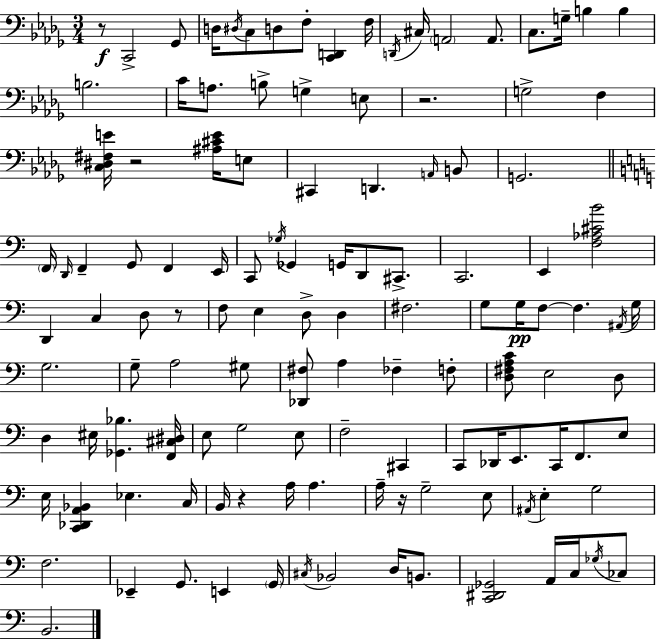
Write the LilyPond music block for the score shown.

{
  \clef bass
  \numericTimeSignature
  \time 3/4
  \key bes \minor
  r8\f c,2-> ges,8 | d16 \acciaccatura { dis16 } c8 d8 f8-. <c, d,>4 f16 | \acciaccatura { d,16 } cis16 \parenthesize a,2 a,8. | c8. g16-- b4 b4 | \break b2. | c'16 a8. b8-> g4-> e8 | r2. | g2-> f4 | \break <c dis fis e'>16 r2 <ais cis' e'>16 e8 | cis,4 d,4. \grace { a,16 } b,8 | g,2. | \bar "||" \break \key c \major \parenthesize f,16 \grace { d,16 } f,4-- g,8 f,4 e,16 | c,8 \acciaccatura { ges16 } ges,4 g,16 d,8 cis,8.-> | c,2. | e,4 <f aes cis' b'>2 | \break d,4 c4 d8 r8 | f8 e4 d8-> d4 | fis2. | g8 g16\pp f8~ f4. \acciaccatura { ais,16 } g16 | \break g2. | g8-- a2 gis8 | <des, fis>8 a4 fes4-- f8-. | <d fis a c'>8 e2 d8 | \break d4 eis16 <ges, bes>4. <f, cis dis>16 | e8 g2 e8 | f2-- cis,4 | c,8 des,16 e,8. c,16 f,8. e8 | \break e16 <c, des, a, bes,>4 ees4. c16 | b,16 r4 a16 a4. | a16-- r16 g2-- e8 | \acciaccatura { ais,16 } e4-. g2 | \break f2. | ees,4-- g,8. e,4 \parenthesize g,16 | \acciaccatura { cis16 } bes,2 d16 b,8. | <c, dis, ges,>2 a,16 c16 \acciaccatura { ges16 } ces8 | \break b,2. | \bar "|."
}